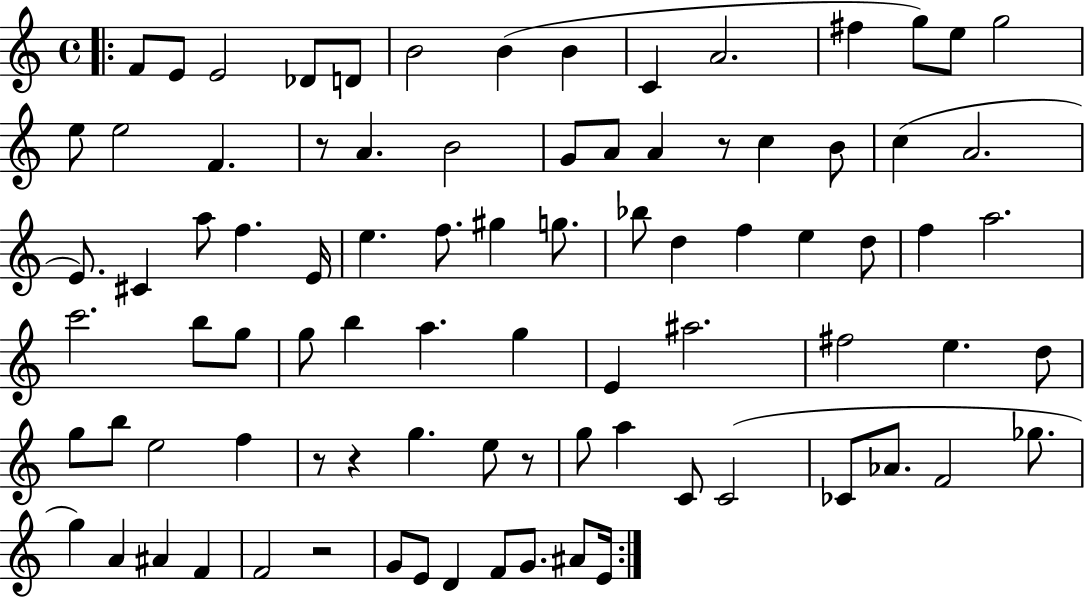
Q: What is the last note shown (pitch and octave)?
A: E4